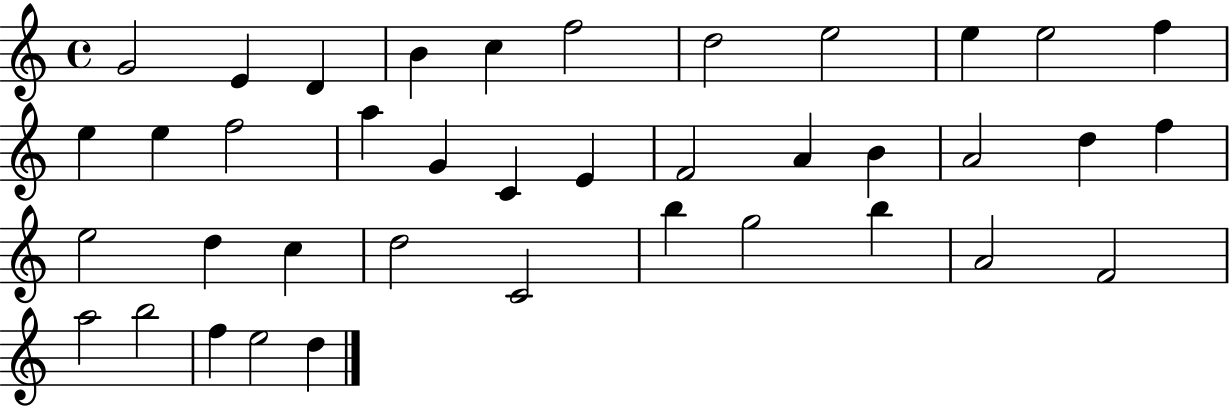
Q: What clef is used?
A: treble